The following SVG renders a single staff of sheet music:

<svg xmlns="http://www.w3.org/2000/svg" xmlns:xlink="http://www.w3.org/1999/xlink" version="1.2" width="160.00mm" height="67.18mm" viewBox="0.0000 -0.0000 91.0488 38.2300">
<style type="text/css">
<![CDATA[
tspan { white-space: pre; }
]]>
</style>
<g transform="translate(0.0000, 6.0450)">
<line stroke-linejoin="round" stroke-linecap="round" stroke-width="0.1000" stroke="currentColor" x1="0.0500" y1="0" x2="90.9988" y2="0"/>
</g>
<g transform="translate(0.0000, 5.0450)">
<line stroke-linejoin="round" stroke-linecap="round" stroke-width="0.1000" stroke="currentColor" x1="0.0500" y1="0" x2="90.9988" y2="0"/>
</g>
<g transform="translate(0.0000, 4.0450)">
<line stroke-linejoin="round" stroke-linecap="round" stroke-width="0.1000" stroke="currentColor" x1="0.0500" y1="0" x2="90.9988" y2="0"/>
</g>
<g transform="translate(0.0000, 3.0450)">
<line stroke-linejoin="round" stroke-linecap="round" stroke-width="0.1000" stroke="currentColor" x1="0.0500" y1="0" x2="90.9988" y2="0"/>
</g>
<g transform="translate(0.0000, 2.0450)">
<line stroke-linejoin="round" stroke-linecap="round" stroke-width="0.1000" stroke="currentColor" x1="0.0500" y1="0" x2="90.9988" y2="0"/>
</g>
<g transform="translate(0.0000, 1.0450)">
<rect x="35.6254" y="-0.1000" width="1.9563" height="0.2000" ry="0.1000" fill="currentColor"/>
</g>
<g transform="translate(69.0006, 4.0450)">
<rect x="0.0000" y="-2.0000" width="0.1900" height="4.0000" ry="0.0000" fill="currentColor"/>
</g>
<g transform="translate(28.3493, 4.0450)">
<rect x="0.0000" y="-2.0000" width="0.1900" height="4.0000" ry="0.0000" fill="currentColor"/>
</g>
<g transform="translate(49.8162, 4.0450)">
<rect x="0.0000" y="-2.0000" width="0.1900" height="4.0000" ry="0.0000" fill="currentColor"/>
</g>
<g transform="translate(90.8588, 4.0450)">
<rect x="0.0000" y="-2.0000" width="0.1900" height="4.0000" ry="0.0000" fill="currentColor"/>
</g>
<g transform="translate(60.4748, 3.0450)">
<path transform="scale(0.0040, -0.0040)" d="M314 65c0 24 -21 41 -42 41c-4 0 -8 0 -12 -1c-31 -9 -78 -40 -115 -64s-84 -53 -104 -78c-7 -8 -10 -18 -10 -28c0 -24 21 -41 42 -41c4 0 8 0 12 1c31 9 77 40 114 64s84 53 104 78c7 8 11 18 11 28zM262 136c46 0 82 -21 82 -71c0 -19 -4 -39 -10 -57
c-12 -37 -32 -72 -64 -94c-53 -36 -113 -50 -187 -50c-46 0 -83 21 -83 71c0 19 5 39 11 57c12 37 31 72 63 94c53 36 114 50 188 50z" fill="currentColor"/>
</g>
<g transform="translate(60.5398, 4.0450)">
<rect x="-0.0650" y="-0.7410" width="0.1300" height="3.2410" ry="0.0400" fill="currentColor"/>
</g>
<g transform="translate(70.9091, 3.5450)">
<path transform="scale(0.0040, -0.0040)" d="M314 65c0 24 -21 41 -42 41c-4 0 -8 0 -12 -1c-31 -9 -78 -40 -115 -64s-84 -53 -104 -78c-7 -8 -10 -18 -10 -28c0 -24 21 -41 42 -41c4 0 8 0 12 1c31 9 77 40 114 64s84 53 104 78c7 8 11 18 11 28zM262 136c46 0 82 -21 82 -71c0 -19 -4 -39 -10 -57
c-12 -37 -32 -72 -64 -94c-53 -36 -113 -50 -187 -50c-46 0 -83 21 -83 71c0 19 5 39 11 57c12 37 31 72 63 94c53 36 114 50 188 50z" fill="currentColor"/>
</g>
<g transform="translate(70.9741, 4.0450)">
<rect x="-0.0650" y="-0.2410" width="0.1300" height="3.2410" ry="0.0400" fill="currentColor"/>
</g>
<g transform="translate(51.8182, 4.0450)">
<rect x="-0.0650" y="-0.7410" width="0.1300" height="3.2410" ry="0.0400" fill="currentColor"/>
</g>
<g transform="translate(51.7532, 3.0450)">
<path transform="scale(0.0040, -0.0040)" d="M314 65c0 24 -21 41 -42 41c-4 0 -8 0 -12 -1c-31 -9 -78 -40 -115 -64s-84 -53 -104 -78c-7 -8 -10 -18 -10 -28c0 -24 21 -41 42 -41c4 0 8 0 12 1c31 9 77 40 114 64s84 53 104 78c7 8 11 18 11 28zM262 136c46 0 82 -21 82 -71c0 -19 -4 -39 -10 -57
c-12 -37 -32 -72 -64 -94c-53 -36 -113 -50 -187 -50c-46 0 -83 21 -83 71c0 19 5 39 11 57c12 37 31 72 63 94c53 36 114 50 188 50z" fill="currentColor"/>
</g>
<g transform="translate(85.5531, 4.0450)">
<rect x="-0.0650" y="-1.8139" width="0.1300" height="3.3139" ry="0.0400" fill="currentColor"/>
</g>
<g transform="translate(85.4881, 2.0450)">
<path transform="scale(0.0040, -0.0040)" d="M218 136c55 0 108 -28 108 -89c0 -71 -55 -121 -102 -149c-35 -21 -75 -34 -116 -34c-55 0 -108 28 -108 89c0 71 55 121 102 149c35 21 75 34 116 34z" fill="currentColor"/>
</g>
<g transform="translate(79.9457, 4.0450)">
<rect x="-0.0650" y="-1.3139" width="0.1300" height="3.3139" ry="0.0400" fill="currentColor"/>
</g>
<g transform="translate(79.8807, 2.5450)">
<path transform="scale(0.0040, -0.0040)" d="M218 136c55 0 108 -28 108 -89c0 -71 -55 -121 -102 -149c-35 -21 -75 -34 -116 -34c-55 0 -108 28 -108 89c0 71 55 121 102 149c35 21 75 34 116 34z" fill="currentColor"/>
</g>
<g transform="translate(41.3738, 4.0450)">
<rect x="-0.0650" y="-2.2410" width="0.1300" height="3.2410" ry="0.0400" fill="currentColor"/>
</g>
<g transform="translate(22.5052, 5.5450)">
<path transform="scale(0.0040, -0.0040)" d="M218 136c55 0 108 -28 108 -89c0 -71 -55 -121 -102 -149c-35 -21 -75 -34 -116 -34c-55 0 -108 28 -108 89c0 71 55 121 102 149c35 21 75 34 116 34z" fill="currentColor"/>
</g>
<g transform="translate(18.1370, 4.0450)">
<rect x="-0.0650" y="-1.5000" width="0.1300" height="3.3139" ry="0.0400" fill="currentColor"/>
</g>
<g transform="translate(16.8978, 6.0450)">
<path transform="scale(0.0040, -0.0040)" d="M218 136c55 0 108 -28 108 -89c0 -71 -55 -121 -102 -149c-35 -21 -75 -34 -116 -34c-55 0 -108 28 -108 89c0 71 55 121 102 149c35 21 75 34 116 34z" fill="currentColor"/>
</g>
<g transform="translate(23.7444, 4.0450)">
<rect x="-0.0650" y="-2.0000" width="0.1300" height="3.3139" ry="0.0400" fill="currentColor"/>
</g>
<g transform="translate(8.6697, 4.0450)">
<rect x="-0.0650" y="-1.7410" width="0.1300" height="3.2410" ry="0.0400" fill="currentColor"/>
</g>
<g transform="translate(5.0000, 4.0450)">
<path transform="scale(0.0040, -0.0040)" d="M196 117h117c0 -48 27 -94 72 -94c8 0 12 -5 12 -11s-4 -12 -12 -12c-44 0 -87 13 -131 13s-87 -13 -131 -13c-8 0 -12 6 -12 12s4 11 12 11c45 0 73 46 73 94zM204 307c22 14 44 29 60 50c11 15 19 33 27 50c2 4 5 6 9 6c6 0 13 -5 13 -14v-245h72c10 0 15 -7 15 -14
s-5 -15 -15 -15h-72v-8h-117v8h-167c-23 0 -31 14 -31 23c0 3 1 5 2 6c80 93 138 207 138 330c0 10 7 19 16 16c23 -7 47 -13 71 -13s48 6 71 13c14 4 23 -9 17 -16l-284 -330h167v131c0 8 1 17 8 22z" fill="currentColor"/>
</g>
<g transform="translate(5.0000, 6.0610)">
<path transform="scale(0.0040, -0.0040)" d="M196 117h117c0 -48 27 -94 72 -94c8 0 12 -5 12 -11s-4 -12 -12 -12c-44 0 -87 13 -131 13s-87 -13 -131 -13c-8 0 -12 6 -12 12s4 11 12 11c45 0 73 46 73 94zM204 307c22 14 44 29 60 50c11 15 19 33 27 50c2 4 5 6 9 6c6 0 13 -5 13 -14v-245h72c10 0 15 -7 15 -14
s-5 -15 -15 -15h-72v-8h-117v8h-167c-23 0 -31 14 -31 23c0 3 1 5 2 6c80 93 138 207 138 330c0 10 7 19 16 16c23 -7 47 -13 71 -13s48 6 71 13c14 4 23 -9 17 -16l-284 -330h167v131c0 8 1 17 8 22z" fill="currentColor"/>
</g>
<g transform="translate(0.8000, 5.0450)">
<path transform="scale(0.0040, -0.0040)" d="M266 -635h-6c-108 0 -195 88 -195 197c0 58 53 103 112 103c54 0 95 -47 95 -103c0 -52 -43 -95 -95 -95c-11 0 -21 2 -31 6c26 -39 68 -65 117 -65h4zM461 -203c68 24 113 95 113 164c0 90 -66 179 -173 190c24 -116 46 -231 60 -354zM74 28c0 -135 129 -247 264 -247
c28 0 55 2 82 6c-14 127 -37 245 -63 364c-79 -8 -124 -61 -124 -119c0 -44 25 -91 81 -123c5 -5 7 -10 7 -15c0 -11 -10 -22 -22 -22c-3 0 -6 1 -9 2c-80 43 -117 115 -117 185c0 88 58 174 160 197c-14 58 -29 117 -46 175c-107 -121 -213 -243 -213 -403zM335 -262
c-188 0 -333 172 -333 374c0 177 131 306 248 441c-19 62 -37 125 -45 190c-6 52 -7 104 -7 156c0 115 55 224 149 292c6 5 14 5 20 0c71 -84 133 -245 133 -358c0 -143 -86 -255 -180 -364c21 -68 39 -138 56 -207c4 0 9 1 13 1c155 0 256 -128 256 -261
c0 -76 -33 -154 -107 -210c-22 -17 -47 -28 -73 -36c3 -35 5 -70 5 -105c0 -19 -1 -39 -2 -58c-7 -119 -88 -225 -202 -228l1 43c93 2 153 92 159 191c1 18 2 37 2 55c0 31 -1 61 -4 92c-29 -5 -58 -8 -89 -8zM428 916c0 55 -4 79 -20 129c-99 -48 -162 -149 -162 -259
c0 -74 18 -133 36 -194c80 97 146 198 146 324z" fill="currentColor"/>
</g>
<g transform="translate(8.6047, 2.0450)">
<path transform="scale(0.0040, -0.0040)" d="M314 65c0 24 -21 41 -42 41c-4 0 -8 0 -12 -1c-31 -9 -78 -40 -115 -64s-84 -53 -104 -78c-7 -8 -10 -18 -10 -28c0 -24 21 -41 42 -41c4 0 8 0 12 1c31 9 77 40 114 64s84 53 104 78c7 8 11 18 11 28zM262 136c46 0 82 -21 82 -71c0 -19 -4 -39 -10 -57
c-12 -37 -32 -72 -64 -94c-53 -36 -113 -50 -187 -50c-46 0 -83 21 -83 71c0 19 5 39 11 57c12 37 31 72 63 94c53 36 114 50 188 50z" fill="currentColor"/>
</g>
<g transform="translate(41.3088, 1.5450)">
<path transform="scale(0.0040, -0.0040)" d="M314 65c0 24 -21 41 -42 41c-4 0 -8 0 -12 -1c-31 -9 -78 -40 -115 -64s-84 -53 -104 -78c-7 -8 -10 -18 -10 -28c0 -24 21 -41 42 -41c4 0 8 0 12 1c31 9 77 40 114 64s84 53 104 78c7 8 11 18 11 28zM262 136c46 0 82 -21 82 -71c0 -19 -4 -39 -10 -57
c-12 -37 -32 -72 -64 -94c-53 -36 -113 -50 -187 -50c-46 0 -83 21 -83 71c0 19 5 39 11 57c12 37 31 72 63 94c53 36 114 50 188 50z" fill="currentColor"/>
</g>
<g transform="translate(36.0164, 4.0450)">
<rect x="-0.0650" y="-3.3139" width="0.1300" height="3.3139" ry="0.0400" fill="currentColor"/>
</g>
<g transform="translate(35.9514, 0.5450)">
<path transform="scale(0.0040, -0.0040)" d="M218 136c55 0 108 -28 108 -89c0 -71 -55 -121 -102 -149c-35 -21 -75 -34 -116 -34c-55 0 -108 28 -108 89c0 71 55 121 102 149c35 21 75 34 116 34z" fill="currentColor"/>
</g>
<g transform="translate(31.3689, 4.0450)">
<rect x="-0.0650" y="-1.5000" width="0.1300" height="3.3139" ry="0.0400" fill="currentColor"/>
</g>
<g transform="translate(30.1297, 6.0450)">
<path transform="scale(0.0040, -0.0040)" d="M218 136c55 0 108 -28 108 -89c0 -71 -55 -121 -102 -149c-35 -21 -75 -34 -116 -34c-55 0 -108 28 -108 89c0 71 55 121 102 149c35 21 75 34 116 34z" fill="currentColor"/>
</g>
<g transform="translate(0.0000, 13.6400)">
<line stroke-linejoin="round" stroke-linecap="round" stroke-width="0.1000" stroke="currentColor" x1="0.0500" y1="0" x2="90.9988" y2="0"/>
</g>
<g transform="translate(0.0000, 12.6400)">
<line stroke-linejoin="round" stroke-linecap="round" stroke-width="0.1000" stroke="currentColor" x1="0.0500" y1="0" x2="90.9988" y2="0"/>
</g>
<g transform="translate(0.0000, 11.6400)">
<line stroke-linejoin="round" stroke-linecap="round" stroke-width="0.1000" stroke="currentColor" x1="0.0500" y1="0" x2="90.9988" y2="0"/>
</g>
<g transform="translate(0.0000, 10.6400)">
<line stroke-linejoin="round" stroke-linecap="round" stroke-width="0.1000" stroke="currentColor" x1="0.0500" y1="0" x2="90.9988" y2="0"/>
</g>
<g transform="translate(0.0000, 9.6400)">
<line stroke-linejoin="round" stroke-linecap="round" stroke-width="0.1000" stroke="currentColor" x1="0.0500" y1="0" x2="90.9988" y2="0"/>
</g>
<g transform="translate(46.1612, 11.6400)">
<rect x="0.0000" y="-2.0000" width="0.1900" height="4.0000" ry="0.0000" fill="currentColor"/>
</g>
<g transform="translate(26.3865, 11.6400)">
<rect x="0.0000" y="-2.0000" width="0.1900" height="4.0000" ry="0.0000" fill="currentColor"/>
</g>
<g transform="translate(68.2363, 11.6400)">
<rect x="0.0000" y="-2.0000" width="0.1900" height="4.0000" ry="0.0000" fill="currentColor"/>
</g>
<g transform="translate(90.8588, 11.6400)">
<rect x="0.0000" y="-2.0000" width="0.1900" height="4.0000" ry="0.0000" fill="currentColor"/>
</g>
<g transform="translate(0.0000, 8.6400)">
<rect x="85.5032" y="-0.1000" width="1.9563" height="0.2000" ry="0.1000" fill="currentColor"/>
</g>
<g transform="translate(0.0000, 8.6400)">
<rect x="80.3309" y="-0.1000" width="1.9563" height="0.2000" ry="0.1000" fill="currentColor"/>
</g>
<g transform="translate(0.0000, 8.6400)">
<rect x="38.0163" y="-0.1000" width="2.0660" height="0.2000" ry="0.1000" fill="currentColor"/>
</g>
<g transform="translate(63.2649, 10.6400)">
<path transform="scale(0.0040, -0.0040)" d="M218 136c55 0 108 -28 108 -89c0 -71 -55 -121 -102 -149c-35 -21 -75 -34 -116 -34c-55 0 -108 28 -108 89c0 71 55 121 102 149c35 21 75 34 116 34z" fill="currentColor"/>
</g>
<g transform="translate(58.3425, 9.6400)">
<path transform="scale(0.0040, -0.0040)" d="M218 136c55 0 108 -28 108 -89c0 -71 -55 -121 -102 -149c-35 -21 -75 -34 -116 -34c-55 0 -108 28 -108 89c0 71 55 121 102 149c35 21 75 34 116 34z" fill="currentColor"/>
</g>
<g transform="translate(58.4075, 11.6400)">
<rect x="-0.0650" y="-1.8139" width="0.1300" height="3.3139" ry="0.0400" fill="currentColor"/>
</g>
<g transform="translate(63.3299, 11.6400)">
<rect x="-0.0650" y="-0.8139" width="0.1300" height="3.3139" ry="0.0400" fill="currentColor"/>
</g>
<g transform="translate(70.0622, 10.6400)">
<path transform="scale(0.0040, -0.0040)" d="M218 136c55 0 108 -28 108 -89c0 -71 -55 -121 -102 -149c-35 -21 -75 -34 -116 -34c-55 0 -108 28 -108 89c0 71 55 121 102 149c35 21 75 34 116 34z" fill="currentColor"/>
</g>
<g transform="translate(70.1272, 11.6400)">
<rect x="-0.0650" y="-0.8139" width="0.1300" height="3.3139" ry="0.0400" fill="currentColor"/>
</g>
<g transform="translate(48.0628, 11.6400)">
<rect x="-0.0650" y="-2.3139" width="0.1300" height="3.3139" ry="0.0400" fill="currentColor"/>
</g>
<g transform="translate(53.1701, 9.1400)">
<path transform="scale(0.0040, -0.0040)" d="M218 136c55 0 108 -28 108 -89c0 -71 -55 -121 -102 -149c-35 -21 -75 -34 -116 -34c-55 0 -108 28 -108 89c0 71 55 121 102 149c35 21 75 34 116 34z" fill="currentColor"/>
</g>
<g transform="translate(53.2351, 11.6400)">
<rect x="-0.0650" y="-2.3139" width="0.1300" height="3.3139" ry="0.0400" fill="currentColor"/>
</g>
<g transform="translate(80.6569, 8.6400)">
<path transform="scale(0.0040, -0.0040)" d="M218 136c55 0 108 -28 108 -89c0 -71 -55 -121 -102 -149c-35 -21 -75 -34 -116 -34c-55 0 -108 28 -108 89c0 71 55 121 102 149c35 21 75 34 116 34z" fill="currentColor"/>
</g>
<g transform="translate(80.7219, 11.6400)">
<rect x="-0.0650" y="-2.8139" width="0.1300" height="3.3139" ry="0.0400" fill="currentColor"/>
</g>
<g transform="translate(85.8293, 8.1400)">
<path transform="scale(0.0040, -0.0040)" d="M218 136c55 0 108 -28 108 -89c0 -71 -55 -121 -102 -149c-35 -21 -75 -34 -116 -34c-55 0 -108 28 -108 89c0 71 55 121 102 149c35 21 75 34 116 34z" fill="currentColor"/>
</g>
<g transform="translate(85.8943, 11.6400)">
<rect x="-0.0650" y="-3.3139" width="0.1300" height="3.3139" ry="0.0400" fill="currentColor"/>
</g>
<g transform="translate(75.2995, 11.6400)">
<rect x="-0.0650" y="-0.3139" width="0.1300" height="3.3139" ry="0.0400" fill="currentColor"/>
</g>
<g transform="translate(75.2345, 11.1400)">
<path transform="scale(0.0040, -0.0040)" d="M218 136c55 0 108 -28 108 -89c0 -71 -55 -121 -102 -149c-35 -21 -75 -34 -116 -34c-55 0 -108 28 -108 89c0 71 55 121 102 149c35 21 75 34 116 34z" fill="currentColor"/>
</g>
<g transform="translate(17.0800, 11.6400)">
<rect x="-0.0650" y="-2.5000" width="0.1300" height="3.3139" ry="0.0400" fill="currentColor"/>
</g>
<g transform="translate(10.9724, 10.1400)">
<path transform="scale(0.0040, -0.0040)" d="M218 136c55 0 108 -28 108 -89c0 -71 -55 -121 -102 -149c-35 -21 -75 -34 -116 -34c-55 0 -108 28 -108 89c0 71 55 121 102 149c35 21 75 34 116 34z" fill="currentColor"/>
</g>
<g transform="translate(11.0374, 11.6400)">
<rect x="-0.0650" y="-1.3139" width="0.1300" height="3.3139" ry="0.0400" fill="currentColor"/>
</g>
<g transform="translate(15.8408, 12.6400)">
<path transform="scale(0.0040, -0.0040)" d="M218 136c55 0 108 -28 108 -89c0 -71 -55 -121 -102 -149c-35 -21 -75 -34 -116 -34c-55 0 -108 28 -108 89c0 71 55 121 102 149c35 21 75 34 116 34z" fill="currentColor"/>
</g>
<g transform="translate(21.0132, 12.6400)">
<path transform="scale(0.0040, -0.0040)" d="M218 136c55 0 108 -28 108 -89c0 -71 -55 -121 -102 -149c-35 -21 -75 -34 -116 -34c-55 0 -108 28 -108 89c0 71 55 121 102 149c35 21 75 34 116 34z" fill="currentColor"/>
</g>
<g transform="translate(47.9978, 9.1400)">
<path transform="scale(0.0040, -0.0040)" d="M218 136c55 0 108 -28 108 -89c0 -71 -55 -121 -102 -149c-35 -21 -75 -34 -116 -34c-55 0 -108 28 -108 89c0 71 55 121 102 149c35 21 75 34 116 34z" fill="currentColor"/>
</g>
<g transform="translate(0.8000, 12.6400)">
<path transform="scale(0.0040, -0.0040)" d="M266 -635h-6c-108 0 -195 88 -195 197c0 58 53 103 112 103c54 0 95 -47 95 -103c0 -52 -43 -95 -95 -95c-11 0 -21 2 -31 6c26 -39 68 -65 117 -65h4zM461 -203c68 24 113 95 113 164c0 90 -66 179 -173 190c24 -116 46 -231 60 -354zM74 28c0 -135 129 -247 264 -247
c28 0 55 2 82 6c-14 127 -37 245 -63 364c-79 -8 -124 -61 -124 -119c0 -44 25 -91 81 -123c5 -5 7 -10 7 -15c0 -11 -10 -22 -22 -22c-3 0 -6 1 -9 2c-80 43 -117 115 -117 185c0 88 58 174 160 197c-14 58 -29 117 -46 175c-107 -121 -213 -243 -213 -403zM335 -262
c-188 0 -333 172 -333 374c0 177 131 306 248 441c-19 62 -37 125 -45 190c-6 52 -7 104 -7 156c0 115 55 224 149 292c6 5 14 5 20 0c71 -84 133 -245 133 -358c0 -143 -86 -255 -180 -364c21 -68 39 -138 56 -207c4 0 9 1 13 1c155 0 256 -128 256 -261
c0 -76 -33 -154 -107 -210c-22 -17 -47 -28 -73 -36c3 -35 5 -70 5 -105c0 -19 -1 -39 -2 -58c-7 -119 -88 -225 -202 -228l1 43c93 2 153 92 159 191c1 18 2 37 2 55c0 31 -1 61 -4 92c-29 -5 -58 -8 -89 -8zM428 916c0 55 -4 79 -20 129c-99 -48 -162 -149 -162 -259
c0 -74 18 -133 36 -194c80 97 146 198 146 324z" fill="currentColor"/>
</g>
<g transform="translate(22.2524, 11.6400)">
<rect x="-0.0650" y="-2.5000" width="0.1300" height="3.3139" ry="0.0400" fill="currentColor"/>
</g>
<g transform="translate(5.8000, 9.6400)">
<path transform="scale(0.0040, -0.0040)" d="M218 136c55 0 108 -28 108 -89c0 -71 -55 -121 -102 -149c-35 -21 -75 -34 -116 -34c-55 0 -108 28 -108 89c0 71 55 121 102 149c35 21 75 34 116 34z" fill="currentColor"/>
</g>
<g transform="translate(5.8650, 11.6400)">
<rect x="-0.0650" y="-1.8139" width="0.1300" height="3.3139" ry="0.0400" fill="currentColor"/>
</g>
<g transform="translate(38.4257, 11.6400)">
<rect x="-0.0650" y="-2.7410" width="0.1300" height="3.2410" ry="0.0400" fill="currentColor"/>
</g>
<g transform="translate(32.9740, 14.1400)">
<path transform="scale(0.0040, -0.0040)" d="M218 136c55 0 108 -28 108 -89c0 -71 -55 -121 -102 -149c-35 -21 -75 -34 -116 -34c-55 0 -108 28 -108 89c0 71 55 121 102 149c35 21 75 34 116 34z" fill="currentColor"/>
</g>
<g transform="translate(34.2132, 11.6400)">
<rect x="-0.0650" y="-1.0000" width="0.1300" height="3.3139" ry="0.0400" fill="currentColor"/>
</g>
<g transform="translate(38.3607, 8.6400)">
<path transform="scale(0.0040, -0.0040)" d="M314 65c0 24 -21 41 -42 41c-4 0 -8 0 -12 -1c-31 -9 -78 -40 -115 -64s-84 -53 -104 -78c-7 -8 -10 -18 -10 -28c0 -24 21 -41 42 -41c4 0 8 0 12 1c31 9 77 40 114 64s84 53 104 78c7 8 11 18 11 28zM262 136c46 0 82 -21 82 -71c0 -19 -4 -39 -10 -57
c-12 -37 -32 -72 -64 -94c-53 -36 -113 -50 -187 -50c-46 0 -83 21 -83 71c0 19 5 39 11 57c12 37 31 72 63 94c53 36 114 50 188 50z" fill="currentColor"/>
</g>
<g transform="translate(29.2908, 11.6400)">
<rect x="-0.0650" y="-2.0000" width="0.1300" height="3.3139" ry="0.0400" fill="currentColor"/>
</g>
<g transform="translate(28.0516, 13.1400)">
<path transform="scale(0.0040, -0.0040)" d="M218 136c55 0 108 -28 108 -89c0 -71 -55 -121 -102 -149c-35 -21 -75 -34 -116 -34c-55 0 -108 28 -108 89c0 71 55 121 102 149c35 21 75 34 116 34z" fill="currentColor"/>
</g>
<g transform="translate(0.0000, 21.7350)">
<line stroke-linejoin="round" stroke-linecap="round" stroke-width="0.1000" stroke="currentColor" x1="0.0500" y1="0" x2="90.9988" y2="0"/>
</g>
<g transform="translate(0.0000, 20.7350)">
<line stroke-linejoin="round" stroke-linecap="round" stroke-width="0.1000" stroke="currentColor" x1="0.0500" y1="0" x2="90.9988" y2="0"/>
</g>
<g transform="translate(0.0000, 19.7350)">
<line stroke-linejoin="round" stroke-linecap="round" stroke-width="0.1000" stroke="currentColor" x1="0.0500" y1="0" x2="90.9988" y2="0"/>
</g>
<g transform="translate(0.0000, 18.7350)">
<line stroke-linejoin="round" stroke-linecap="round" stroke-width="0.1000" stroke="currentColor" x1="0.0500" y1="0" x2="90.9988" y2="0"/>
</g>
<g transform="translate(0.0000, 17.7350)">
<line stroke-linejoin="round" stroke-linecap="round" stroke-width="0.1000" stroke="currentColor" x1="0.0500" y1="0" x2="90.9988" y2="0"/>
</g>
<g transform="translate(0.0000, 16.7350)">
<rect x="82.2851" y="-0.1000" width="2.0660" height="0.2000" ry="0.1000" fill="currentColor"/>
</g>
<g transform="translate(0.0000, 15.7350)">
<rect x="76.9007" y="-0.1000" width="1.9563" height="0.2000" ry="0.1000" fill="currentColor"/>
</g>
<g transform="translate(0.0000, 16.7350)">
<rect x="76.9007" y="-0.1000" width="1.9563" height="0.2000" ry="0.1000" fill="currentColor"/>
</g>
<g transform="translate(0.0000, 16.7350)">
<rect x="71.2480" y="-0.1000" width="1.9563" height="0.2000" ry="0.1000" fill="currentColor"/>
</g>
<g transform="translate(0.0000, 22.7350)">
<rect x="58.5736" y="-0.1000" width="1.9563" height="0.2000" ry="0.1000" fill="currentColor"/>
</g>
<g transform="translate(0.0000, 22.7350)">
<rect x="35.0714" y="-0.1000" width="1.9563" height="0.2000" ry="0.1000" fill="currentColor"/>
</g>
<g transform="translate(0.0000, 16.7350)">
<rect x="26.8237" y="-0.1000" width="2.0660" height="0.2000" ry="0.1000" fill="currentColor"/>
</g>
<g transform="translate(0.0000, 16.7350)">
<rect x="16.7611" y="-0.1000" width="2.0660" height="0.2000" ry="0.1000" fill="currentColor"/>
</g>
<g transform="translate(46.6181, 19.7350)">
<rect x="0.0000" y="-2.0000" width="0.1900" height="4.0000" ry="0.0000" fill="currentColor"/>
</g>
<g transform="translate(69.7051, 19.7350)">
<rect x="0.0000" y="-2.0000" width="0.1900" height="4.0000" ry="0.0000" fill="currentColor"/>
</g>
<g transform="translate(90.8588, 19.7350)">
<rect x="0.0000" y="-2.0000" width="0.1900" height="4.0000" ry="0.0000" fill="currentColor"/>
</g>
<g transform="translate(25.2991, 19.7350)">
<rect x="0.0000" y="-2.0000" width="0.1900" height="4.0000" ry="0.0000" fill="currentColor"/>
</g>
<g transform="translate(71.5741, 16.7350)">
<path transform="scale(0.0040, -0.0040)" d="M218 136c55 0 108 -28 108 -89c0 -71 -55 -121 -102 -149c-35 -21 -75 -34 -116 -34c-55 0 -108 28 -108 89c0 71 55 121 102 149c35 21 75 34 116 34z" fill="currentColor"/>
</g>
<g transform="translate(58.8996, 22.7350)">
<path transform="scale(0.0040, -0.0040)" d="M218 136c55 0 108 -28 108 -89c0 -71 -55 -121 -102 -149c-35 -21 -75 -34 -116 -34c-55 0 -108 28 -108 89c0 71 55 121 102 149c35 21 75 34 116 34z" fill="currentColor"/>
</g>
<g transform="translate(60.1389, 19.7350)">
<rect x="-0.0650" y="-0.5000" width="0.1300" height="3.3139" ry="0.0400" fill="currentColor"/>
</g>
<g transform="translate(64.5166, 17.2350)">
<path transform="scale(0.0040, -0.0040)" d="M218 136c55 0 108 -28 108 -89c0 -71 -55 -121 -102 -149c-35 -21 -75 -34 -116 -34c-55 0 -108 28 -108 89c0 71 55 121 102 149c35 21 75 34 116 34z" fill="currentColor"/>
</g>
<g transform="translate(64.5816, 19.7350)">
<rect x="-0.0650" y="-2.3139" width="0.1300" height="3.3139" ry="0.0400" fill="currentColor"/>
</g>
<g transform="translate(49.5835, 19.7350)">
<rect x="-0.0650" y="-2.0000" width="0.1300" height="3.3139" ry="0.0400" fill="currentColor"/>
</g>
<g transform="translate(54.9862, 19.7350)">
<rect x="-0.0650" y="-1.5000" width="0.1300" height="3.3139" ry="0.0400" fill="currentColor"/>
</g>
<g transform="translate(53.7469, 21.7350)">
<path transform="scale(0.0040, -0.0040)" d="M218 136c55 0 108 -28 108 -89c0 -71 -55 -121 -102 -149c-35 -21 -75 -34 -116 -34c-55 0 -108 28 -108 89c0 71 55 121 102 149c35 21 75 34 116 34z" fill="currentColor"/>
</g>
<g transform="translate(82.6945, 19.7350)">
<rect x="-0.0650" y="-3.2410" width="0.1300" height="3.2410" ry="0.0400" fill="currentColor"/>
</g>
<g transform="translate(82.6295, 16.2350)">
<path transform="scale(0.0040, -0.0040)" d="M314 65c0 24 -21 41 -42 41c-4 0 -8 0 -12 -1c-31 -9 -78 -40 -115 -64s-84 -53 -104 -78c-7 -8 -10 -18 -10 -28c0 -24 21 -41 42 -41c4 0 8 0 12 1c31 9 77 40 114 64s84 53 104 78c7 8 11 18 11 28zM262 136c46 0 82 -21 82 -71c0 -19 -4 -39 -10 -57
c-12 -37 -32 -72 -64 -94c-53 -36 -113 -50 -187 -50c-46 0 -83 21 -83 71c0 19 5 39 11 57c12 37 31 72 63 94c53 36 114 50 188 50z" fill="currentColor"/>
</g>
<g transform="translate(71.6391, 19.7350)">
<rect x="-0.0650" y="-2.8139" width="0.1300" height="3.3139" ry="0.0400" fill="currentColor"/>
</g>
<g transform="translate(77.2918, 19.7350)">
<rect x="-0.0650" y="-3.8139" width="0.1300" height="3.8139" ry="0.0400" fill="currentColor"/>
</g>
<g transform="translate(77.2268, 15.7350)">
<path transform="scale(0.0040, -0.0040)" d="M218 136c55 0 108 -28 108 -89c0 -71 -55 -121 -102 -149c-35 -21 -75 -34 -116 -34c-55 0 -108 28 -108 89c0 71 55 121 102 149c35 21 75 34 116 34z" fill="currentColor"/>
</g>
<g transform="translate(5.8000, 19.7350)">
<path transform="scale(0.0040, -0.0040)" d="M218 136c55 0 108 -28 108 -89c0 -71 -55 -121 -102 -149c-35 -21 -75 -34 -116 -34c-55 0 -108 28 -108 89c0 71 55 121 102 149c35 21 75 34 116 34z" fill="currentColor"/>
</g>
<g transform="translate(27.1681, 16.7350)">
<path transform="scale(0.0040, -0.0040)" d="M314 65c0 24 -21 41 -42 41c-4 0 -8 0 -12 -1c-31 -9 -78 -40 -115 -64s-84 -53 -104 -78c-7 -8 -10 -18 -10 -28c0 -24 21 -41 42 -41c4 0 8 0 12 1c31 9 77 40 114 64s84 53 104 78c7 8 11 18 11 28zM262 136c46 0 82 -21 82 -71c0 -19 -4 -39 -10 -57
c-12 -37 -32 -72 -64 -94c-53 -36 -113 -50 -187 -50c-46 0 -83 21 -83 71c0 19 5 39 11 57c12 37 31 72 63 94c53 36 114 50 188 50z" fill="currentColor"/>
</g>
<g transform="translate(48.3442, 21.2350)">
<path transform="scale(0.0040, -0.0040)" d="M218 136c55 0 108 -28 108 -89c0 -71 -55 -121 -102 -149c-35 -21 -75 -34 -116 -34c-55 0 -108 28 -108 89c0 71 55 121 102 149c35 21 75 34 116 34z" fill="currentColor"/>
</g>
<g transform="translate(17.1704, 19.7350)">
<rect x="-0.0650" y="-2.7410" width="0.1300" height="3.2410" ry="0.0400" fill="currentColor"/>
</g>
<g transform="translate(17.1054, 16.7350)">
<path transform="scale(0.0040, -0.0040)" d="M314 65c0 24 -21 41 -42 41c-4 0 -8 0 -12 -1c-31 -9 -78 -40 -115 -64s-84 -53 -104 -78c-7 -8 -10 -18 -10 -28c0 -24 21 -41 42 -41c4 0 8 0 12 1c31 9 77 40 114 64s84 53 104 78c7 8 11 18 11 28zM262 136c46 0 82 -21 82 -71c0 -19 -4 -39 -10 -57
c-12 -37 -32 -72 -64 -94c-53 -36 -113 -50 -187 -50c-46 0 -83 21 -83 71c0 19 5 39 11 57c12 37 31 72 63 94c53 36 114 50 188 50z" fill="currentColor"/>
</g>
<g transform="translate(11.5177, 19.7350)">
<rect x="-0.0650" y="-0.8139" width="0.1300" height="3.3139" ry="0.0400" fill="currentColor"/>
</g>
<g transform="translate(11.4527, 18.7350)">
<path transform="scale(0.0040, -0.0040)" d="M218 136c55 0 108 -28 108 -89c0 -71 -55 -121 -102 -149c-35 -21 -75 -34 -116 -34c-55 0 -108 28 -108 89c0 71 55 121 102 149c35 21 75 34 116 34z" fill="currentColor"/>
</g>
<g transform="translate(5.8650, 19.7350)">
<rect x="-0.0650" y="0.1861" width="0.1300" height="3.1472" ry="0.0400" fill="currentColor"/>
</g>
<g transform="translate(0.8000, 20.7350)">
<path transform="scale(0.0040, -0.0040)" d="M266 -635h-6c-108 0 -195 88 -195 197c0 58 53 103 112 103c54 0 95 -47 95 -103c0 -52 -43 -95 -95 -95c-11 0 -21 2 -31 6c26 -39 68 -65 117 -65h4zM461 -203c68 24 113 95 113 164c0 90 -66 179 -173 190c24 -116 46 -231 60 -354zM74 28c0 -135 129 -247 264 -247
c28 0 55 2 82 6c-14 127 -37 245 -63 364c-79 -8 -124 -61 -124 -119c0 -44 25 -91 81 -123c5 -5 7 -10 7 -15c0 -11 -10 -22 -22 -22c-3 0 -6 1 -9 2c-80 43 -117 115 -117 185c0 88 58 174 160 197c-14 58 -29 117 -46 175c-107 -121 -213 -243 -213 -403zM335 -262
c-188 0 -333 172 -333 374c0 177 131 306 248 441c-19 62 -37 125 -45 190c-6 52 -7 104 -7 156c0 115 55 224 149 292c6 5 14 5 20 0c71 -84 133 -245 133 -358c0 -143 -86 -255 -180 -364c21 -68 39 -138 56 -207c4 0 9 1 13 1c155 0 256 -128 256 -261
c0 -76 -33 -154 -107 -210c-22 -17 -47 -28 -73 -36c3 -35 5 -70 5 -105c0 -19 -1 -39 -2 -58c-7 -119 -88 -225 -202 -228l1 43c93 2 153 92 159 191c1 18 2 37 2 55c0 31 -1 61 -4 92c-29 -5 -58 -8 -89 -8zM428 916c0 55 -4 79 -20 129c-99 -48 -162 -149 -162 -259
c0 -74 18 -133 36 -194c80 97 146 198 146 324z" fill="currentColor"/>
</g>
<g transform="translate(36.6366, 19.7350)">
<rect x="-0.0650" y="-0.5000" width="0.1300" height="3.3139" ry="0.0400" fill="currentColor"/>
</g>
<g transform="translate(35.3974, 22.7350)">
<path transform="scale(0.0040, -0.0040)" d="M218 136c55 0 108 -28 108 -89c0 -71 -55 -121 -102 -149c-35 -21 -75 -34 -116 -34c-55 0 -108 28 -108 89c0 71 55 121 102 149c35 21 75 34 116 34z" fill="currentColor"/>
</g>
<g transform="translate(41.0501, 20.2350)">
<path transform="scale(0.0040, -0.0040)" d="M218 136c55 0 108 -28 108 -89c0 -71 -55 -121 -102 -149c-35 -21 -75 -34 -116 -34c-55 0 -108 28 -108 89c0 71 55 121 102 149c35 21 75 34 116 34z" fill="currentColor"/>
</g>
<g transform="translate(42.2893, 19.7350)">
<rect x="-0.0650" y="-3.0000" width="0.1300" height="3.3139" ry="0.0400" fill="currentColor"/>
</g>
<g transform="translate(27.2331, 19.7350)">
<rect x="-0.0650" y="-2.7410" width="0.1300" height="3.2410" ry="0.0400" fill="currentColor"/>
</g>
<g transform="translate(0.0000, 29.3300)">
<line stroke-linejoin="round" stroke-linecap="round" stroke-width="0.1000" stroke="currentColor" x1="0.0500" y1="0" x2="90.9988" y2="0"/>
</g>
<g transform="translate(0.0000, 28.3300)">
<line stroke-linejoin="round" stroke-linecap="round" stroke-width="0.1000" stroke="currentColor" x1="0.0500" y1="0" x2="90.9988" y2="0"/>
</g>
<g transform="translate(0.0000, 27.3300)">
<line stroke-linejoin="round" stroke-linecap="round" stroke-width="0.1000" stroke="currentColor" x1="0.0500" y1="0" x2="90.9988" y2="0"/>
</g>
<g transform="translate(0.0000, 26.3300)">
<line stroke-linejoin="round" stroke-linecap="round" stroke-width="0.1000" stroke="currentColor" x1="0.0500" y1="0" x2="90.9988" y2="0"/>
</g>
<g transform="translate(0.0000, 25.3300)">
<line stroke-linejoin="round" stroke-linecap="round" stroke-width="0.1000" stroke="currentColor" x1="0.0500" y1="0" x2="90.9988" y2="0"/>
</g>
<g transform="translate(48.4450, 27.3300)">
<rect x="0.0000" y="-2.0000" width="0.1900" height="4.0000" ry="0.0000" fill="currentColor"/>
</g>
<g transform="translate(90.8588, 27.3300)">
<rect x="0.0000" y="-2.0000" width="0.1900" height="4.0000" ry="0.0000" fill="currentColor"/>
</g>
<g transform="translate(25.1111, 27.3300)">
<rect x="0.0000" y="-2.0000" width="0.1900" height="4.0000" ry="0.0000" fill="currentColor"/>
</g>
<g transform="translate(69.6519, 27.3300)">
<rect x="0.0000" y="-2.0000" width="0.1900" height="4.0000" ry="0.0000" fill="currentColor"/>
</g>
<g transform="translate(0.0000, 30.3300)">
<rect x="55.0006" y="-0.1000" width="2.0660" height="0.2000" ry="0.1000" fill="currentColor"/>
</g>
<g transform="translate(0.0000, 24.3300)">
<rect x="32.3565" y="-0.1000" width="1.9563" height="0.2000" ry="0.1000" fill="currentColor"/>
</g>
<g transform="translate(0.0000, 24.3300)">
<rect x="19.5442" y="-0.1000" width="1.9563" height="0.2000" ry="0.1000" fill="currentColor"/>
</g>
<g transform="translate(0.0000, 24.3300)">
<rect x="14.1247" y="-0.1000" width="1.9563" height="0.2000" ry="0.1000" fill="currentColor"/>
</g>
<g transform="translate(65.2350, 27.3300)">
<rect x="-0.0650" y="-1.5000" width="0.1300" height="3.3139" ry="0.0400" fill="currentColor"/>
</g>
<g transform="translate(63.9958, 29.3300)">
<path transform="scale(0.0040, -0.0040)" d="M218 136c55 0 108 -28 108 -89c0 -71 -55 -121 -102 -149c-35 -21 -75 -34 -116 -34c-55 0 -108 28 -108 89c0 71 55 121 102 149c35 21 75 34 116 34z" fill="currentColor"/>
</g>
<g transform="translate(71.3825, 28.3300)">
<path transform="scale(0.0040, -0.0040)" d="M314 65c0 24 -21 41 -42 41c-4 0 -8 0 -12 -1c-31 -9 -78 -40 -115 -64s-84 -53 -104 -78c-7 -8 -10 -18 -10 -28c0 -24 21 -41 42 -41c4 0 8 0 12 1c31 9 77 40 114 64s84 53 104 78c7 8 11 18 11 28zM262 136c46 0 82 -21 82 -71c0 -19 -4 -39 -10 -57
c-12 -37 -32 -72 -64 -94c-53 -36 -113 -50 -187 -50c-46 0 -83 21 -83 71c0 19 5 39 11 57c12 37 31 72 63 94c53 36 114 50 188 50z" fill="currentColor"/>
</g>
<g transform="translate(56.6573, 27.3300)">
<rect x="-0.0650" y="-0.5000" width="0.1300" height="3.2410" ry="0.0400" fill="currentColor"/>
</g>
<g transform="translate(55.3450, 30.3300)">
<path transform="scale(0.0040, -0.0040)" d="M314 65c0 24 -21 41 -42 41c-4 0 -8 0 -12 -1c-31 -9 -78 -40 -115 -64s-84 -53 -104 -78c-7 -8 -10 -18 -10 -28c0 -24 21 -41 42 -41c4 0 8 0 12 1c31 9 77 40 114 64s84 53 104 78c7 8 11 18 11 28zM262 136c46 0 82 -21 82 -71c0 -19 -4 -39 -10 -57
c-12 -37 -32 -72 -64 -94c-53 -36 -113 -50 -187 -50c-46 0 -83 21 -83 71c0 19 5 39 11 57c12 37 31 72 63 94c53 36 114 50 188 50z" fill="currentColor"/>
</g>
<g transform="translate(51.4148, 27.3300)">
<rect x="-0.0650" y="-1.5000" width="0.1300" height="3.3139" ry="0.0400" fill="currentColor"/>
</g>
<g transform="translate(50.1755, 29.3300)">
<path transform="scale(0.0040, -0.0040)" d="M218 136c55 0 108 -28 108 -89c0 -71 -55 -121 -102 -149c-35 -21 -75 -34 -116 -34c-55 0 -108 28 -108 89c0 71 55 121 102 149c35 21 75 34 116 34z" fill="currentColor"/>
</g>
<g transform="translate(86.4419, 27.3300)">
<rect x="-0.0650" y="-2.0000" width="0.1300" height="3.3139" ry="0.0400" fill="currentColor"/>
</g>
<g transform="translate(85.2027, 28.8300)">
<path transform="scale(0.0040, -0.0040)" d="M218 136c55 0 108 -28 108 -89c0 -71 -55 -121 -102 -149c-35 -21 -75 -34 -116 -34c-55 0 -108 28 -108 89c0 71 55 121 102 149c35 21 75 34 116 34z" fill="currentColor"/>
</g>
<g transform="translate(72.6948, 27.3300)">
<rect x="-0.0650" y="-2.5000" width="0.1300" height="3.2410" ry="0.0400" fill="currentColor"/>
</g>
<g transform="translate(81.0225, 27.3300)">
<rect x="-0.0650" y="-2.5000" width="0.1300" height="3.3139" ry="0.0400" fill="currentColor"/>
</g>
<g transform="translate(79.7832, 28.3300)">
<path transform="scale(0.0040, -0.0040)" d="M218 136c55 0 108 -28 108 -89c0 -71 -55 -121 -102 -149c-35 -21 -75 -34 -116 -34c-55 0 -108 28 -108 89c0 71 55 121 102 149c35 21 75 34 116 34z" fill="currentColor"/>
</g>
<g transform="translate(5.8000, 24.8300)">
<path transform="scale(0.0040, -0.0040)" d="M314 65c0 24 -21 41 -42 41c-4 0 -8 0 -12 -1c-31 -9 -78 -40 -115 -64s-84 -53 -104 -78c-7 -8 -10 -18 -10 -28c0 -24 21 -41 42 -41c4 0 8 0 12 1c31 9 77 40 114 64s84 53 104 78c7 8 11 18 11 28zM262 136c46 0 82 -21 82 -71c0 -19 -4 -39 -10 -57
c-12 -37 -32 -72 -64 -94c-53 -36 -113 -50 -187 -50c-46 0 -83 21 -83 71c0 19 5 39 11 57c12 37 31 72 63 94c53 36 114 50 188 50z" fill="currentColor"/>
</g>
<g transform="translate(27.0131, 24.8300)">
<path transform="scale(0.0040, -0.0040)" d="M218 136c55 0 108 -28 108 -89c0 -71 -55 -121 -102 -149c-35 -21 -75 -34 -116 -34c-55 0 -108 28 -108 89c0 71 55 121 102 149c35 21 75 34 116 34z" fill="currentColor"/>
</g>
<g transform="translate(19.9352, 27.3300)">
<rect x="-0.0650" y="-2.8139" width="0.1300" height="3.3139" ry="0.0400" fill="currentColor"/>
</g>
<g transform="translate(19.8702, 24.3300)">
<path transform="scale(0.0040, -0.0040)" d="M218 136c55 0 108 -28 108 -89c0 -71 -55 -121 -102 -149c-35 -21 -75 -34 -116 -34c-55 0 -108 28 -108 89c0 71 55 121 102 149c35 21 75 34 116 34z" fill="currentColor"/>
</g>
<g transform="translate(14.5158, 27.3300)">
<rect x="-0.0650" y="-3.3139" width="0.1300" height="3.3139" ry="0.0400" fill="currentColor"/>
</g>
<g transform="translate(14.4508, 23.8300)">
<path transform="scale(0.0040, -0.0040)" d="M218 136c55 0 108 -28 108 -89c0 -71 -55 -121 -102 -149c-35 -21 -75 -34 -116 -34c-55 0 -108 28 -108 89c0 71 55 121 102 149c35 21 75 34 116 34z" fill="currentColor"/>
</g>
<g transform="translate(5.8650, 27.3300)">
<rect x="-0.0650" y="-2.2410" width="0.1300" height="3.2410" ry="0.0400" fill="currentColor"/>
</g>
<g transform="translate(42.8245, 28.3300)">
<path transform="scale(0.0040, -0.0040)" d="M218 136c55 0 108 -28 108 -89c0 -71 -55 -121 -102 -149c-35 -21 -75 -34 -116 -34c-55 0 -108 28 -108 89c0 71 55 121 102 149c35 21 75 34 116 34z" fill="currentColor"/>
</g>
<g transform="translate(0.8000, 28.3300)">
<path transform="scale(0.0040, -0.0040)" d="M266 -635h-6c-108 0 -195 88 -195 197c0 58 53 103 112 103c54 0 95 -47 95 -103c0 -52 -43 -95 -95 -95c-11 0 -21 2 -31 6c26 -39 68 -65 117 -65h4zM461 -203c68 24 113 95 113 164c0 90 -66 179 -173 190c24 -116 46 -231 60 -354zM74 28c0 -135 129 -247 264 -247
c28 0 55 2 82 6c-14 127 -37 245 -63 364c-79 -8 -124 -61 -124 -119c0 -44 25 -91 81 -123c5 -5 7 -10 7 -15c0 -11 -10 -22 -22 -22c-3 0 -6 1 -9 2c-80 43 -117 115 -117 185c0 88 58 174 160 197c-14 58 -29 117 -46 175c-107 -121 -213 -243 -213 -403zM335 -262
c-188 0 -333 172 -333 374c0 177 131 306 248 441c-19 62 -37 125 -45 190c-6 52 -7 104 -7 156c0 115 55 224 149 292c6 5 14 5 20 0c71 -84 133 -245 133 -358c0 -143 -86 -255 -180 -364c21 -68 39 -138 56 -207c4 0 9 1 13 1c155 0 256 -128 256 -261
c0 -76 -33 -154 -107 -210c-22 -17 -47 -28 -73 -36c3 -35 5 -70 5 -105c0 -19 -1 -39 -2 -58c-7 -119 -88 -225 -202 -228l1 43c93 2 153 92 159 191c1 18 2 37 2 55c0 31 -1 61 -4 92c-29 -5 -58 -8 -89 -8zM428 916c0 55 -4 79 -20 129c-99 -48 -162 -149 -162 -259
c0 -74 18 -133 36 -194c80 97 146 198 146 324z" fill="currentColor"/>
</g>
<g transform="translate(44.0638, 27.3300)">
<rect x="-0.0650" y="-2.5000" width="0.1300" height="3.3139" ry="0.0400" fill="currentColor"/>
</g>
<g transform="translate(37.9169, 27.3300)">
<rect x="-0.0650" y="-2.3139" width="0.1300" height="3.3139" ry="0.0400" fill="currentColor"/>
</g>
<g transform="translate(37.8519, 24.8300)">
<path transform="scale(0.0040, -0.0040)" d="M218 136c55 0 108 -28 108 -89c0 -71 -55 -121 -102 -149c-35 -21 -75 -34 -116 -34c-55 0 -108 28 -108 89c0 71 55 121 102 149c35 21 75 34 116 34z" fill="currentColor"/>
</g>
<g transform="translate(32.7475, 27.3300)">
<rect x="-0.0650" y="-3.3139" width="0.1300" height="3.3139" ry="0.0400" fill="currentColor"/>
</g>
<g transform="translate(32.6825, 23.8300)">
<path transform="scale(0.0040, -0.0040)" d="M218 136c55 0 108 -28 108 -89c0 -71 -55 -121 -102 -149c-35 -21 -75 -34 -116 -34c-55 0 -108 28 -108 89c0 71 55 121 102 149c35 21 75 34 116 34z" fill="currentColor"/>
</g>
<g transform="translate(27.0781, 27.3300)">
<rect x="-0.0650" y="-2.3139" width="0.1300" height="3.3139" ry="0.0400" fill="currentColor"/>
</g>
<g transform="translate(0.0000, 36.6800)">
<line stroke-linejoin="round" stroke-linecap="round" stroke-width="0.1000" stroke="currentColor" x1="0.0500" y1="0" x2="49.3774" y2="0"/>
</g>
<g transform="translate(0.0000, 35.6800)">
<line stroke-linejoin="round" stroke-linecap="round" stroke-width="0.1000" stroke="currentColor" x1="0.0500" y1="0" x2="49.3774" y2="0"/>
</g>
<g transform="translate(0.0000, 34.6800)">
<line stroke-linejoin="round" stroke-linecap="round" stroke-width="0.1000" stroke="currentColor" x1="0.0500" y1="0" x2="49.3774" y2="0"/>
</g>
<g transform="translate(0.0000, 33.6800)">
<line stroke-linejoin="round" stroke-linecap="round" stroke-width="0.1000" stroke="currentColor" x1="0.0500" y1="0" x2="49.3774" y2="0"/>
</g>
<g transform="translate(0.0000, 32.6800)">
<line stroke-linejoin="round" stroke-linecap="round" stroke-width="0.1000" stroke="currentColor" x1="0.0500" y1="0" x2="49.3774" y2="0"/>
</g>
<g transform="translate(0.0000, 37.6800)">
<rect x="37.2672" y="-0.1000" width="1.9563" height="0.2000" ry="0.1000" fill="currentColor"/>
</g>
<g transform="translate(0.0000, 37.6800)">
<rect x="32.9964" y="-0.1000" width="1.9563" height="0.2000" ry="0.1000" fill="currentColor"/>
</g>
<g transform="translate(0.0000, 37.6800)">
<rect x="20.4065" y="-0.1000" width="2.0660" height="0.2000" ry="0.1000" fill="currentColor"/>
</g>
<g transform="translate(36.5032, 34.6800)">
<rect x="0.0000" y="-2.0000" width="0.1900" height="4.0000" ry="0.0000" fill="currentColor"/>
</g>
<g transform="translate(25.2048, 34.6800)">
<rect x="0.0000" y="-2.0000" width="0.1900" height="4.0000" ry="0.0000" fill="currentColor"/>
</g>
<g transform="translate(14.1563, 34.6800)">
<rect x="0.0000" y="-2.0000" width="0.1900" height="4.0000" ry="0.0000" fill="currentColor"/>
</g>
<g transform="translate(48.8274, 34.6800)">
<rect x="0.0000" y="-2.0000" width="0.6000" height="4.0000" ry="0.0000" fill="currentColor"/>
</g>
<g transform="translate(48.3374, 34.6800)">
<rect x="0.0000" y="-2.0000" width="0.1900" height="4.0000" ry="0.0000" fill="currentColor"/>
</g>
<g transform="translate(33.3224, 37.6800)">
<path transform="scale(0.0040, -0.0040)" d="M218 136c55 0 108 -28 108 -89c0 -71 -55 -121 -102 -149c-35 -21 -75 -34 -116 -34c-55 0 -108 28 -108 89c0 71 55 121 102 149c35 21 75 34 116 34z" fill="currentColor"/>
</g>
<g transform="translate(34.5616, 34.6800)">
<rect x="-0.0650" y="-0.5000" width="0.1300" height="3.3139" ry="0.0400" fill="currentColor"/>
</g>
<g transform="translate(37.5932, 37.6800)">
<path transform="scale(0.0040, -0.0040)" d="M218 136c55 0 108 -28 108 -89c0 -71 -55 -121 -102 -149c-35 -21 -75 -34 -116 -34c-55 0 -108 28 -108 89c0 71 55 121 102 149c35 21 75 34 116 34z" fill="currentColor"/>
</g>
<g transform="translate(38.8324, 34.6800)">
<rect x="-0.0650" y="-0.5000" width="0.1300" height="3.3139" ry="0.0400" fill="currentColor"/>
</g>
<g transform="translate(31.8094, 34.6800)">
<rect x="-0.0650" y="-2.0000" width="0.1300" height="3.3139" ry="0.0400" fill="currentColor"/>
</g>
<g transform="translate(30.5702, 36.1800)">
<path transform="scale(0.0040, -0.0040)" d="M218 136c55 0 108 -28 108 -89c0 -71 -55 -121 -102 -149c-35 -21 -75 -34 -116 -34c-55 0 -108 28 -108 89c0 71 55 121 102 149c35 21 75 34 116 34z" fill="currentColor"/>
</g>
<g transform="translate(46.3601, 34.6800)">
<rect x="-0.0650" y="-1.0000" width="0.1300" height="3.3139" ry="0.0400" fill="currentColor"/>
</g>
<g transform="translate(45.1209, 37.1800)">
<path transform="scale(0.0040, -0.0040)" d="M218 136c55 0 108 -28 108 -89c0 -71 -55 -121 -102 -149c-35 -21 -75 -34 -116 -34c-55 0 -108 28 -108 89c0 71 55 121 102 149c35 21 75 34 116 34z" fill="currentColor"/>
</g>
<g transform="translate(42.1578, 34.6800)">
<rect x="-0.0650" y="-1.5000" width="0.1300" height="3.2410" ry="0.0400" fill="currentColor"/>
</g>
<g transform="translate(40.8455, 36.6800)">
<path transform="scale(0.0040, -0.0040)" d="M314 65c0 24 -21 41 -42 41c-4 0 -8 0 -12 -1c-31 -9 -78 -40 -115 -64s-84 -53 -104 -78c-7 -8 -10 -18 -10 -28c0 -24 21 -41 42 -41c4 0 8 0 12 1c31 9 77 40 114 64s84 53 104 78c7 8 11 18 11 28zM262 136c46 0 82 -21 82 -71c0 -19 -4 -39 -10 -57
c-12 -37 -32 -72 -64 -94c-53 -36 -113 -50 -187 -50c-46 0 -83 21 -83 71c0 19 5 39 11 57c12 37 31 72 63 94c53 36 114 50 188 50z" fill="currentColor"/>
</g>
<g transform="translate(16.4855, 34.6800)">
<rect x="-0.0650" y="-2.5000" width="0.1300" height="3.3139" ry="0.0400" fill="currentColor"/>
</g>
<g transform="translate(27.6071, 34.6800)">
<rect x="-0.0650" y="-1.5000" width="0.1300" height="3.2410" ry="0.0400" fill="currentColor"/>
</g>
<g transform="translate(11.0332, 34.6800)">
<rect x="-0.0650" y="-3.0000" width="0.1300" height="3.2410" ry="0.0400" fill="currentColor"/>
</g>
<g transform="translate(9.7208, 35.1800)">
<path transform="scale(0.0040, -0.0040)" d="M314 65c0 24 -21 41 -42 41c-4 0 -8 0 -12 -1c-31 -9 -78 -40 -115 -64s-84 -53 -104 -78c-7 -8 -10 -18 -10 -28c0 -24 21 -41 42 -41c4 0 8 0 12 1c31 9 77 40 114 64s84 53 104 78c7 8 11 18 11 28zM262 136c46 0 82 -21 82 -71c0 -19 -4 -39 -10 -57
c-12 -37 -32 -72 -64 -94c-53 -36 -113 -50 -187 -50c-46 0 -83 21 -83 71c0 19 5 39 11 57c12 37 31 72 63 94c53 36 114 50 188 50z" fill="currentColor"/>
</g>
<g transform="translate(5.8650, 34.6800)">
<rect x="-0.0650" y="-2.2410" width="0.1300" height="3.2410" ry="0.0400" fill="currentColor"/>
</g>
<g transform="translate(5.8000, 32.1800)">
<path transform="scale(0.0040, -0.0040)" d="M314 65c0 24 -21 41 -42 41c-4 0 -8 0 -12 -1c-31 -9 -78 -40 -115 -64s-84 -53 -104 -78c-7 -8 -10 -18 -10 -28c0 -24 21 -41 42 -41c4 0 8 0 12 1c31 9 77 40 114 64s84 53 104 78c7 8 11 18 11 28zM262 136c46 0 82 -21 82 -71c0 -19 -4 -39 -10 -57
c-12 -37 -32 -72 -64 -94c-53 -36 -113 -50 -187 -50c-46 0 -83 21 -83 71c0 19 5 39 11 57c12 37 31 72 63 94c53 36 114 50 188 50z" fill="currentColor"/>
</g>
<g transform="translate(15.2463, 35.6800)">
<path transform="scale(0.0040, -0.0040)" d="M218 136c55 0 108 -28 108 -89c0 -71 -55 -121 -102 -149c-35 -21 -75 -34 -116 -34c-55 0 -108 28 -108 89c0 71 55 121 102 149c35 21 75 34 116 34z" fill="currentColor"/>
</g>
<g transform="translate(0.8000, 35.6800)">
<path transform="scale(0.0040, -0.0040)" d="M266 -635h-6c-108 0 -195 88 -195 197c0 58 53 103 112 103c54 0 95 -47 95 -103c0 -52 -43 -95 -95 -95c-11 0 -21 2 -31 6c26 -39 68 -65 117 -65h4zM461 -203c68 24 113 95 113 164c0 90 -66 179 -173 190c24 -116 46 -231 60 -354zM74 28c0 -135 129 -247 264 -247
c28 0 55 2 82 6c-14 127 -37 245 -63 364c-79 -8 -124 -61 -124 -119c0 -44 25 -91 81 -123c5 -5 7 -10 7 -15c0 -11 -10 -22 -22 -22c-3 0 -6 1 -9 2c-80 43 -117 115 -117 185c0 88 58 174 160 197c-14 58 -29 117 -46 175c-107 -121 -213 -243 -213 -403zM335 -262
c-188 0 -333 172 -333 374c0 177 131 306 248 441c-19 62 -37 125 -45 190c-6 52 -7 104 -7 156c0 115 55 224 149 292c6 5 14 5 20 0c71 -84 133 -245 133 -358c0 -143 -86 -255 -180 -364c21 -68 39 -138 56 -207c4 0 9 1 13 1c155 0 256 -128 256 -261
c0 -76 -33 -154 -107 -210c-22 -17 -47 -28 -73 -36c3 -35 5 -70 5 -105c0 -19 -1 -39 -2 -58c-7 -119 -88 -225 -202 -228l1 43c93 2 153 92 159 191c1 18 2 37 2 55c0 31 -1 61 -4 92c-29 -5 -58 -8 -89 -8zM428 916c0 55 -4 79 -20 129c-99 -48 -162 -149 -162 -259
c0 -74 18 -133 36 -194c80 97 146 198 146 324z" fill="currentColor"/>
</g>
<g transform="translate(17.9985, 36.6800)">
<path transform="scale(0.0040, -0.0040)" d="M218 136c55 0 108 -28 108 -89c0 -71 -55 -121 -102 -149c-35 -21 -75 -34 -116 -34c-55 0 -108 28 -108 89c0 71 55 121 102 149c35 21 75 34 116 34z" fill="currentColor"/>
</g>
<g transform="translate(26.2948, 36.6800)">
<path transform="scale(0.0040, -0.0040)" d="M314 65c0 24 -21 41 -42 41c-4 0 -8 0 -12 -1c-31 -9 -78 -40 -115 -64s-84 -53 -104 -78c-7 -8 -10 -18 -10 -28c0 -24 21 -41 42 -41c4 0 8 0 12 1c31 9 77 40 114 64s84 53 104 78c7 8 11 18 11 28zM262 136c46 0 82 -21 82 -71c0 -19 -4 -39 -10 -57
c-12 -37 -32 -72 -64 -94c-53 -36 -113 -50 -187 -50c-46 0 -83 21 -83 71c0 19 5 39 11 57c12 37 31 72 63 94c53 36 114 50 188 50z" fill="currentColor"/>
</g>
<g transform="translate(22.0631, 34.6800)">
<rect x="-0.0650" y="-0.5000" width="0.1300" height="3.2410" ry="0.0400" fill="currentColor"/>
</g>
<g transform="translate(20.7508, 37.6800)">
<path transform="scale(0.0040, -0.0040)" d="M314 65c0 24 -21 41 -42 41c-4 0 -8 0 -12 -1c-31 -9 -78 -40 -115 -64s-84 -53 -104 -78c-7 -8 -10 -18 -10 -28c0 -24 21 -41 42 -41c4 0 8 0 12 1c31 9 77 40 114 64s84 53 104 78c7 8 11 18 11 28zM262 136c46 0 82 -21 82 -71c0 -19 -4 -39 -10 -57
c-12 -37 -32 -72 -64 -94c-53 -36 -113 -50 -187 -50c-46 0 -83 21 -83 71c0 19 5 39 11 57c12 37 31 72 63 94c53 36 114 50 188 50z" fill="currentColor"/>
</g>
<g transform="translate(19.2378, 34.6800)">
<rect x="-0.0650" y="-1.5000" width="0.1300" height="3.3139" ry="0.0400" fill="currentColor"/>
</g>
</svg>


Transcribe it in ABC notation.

X:1
T:
M:4/4
L:1/8
K:C
f4 E2 F2 | E2 b2 g4 | d4 d4 | c4 e2 f2 |
f2 e2 G2 G2 | F2 D2 a4 | g2 g2 f2 d2 | d2 c2 a2 b2 |
B2 d2 a4 | a4 C2 A2 | F2 E2 C2 g2 | a2 c'2 b4 |
g4 b2 a2 | g2 b2 g2 G2 | E2 C4 E2 | G4 G2 F2 |
g4 A4 | G2 E2 C4 | E4 F2 C2 | C2 E4 D2 |]